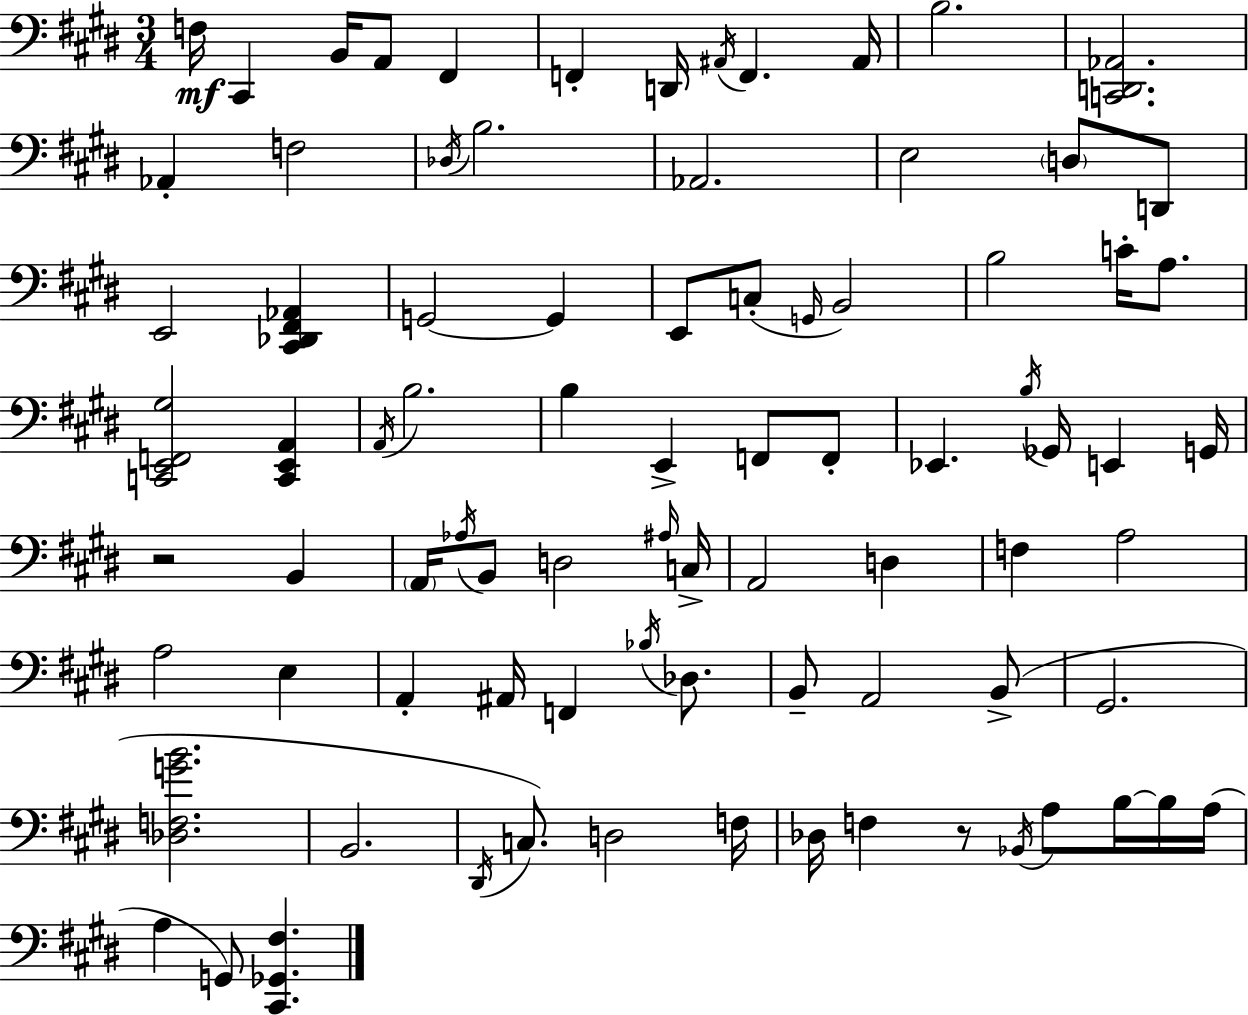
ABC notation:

X:1
T:
M:3/4
L:1/8
K:E clef=bass
!mf!=F,/2 C,,2 B,,/2 A,, ^F,,2 | .=F,,2 =D,,/2 {/^A,,/2} =F,,3 ^A,,/2 | B,6 | [=C,,=D,,_A,,]6 |
._A,,2 =F,4 | {/_D,/2} B,6 | _A,,6 | E,4 =D, =D,, |
E,,4 [C,,_D,,F,,_A,,]2 | =G,,4- =G,,2 | E,, (.=C, {=G,,/2} B,,4) | B,4 .=C/2 A,3/2 |
[=C,,E,,=F,,G,]4 [=C,,E,,A,,]2 | {/A,,/2} B,6 | B,2 !accent!E,,2 =F,, .=F,, | _E,,3 {/B,/2} _G,,/2 =E,,2 =G,,/2 |
z4 B,,2 | A,,/2 {/_A,/2} B,, =D,4 {^A,/2} !accent!=C,/2 | A,,4 =D,2 | =F,2 A,4 |
A,4 E,2 | .A,,2 ^A,,/2 =F,,2 {/_B,/2} _D,3/2 | !tenuto!B,, A,,4 (!accent!B,, | G,,6 |
[_D,=F,=GB]6 | B,,6 | {/D,,/2} =C,3/2) =D,4 =F,/2 | _D,/2 =F,2 z {/_B,,/2} A, =B,/2- =B,/2 (A,/2 |
A,2 =G,,) [C,,_G,,F,]3 |]